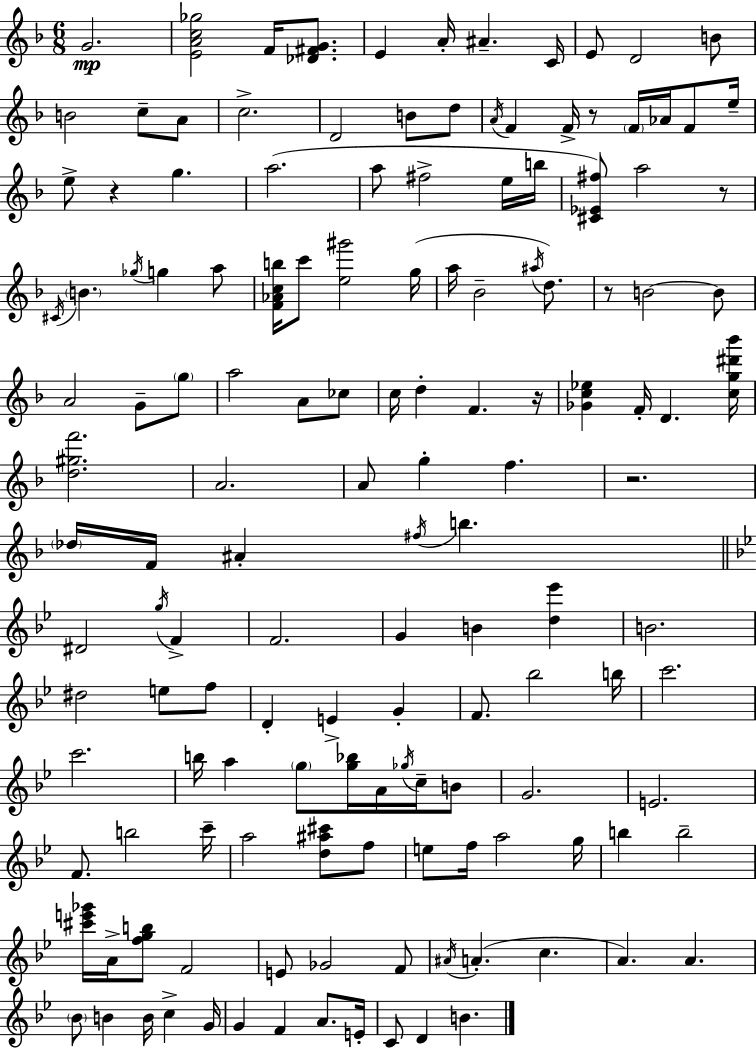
X:1
T:
M:6/8
L:1/8
K:F
!mp!G6 | [EAc_g]4 F/2 [_D^F=G]3/2 | E2 .A/2 !tenuto!^A3 C/2 | E D4 =B |
=B4 !tenuto!c A | !accent!c6 | D4 =B d | {/A/2} F2 !accent!F/2 z F/2 _A/2 F !tenuto!e/2 |
!accent!e z2 g3 | (a6 | a !accent!^f4 e/2 =b/2 | [^C_E^f]) a4 z |
{/^C/2} =B3 {/_g/2} =g2 a | [F_Ac=b]/2 c' [e^g']4 (=g/2 | a/2 !tenuto!B4 {/^a/2} d3/2) | z =B4- =B |
A4 !tenuto!G g | a4 A _c | c/2 .d2 F3 z/2 | [_Gc_e]2 .F/2 D3 [c=g^d'b']/2 |
[d^gf']6 | A6 | A .g2 f3 | z6 |
_d/2 F/2 .^A2 {/^f/2} =b3 ||
K:Gm
^D4 {/g/2} !accent!F2 | F6 | G2 =B2 [de']2 | =B6 |
^d4 =e f | .D2 !accent!=E2 .G2 | F3/2 b4 =b/2 | c'6 |
c'6 | =b/2 a2 g [g_b]/2 A/2 {/_g/2} !tenuto!c/2 =B | G6 | =E6 |
F3/2 =b4 !tenuto!c'/2 | a4 [d^a^c'] f | =e f/2 a4 g/2 | =b2 !tenuto!=b4 |
[^c'=e'_g']/2 !accent!A/2 [f=g=b] F4 | =E _G4 F | {/^A/2} (.=A3 c3 | A3) A3 |
B =B2 =B/2 !accent!c2 G/2 | G2 F2 A3/2 .=E/2 | C D2 =B3 |]